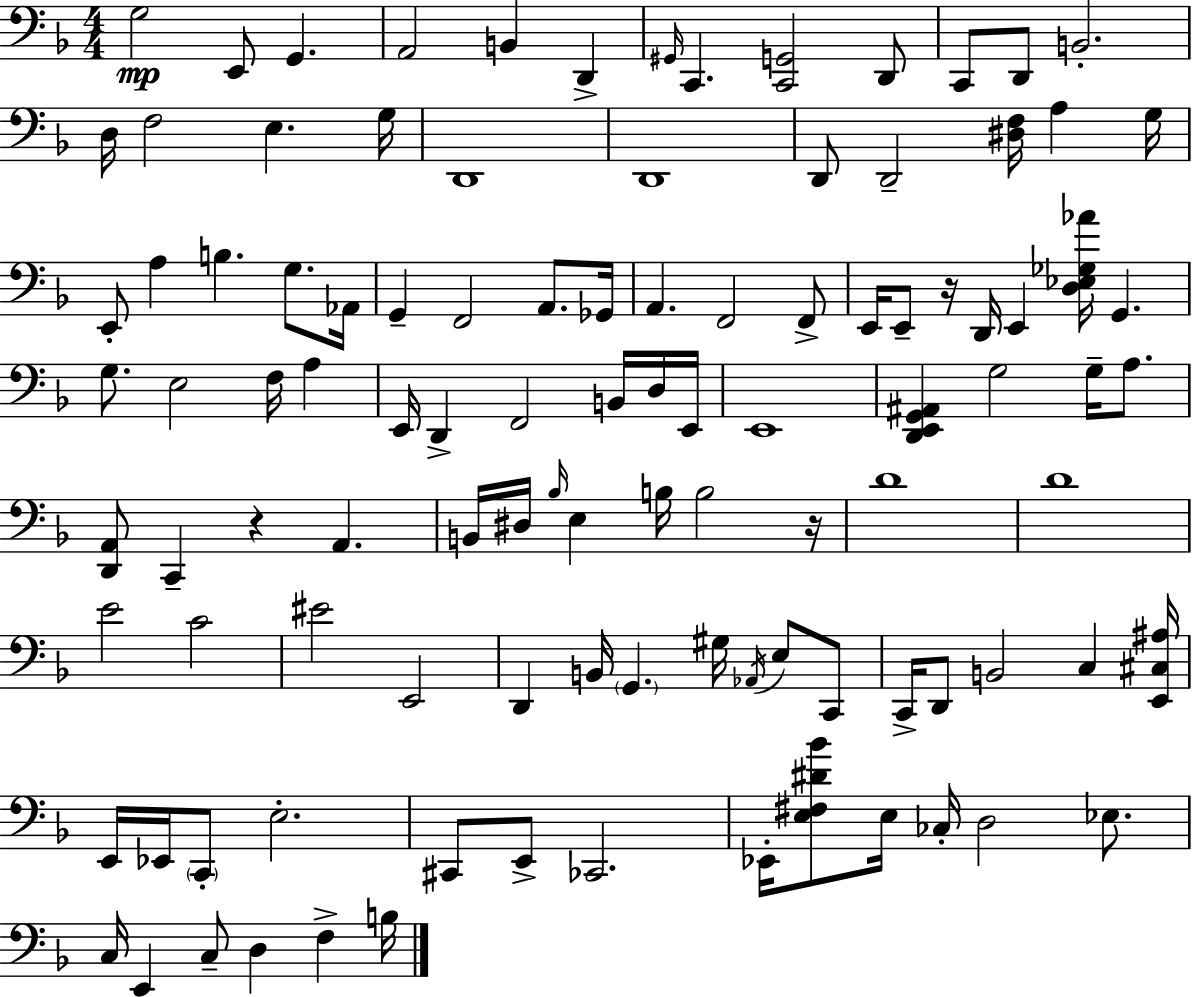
{
  \clef bass
  \numericTimeSignature
  \time 4/4
  \key d \minor
  g2\mp e,8 g,4. | a,2 b,4 d,4-> | \grace { gis,16 } c,4. <c, g,>2 d,8 | c,8 d,8 b,2.-. | \break d16 f2 e4. g16 | d,1 | d,1 | d,8 d,2-- <dis f>16 a4 g16 | \break e,8-. a4 b4. g8. aes,16 | g,4-- f,2 a,8. ges,16 | a,4. f,2 f,8-> | e,16 e,8-- r16 d,16 e,4 <d ees ges aes'>16 g,4. | \break g8. e2 f16 a4 | e,16 d,4-> f,2 b,16 d16 e,16 | e,1 | <d, e, g, ais,>4 g2 g16-- a8. | \break <d, a,>8 c,4-- r4 a,4. | b,16 dis16 \grace { bes16 } e4 b16 b2 r16 | d'1 | d'1 | \break e'2 c'2 | eis'2 e,2 | d,4 b,16 \parenthesize g,4. gis16 \acciaccatura { aes,16 } e8 c,8 | c,16-> d,8 b,2 c4 <e, cis ais>16 | \break e,16 ees,16 \parenthesize c,8-. e2.-. | cis,8 e,8-> ces,2. | ees,16-. <e fis dis' bes'>8 e16 ces16-. d2 ees8. | c16 e,4 c8-- d4 f4-> b16 | \break \bar "|."
}